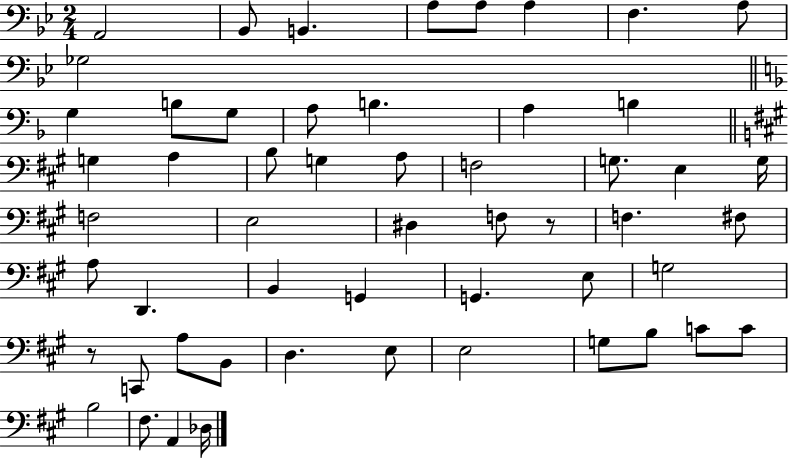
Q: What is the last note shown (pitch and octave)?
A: Db3